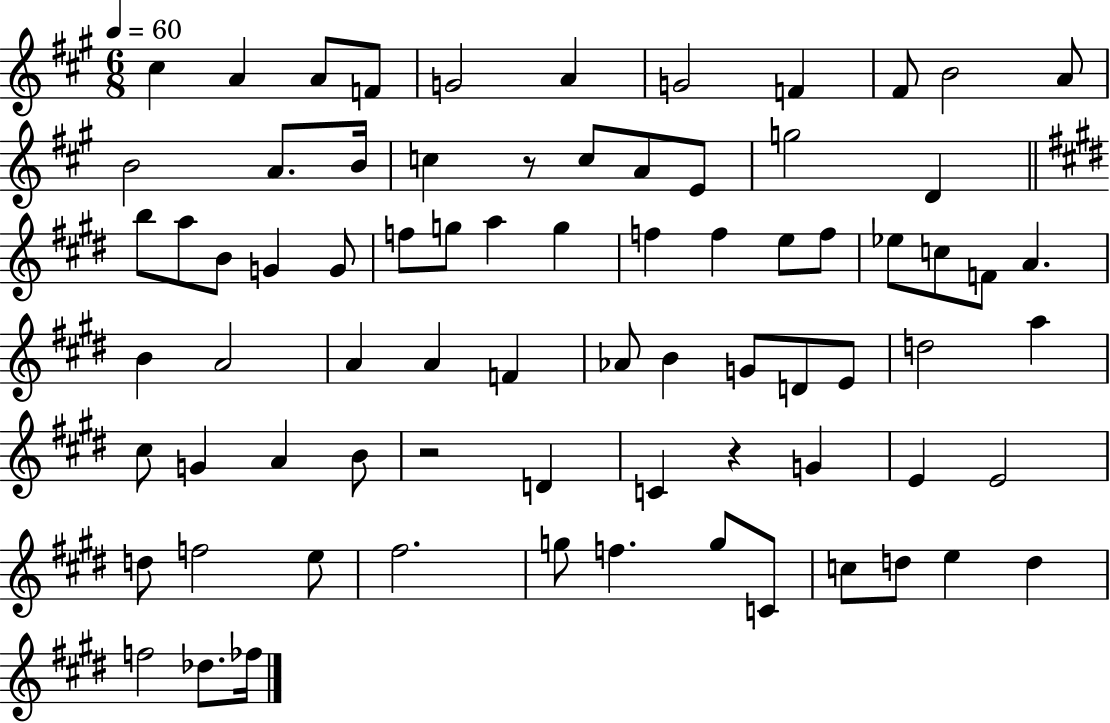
X:1
T:
M:6/8
L:1/8
Q:1/4=60
K:A
c2 A2 A =F | =G4 A2 | =G4 =F2 | F B4 A |
B4 A3/2 B/2 | =c2 z =c A E | =g4 D2 ||
K:E
b a B =G2 =G | =f =g a2 =g2 | =f2 =f2 e =f | _e =c =F A3 |
B2 A4 | A2 A2 =F2 | _A B2 =G =D E | =d4 a2 |
c =G2 A2 B | z4 =D2 | =C2 z2 =G2 | E2 E4 |
=d =f4 e | f6 | =g =f3 =g =C | =c =d e2 =d2 |
=f4 _d3/2 _f/2 |]